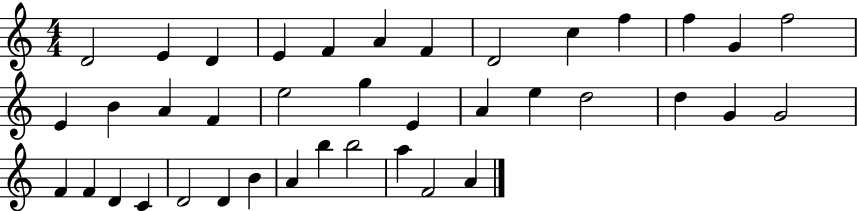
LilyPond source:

{
  \clef treble
  \numericTimeSignature
  \time 4/4
  \key c \major
  d'2 e'4 d'4 | e'4 f'4 a'4 f'4 | d'2 c''4 f''4 | f''4 g'4 f''2 | \break e'4 b'4 a'4 f'4 | e''2 g''4 e'4 | a'4 e''4 d''2 | d''4 g'4 g'2 | \break f'4 f'4 d'4 c'4 | d'2 d'4 b'4 | a'4 b''4 b''2 | a''4 f'2 a'4 | \break \bar "|."
}